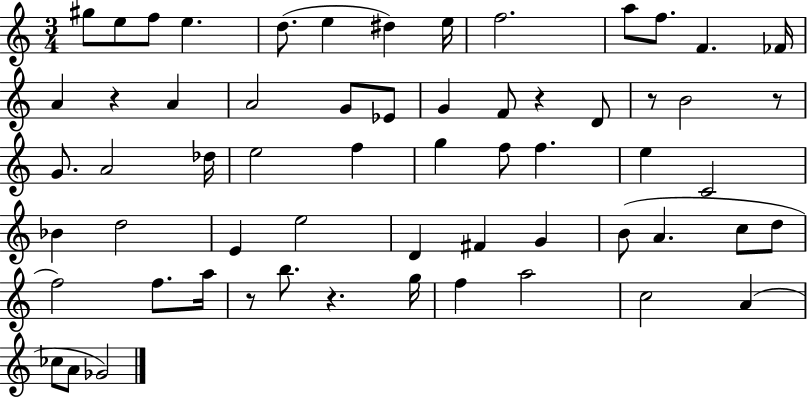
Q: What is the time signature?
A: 3/4